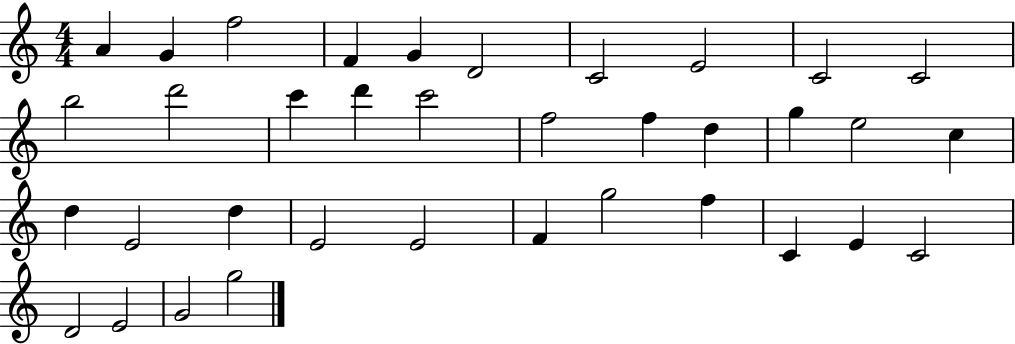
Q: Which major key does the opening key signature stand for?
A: C major